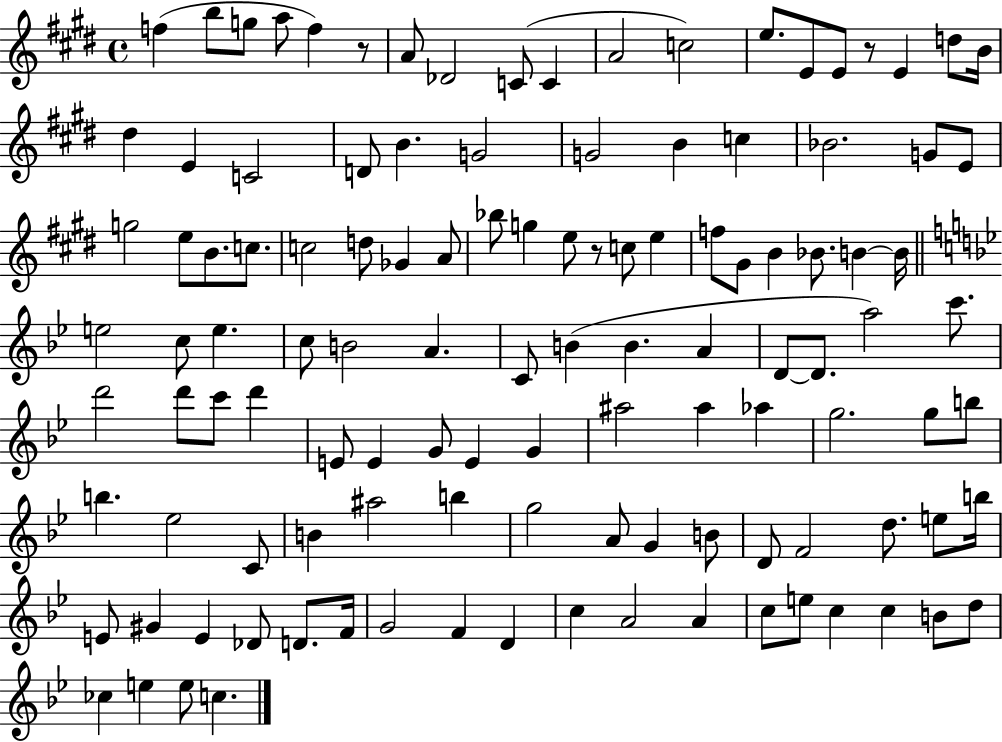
X:1
T:
M:C
L:1/8
K:E
(=f2 b =g a =f2) z | A _D4 (=C =C2 | A4 =c4) | e3/2 E E z E2 =d B/2 |
d2 E2 =C4 | =D B3 =G4 | =G4 B2 =c2 | _B6 =G E |
=g4 e B3/2 =c3/2 | =c4 =d _G2 A | _b =g2 e z =c e2 | =f G B2 _B3/2 =B2- =B/2 ||
K:Bb
=e4 c =e3 | c =B4 A3 | C (=B2 =B3 A2 | D- D3/2 a4) c'3/2 |
d'4 d' c' d'2 | =E =E2 G =E2 G2 | ^a4 ^a2 _a2 | g6 g =b |
=b3 e4 C | =B2 ^a4 =b2 | g4 A G2 =B | D F4 d3/2 =e =b/2 |
=E ^G2 =E2 _D =D3/2 F/2 | G4 F2 D2 | c2 A4 A2 | c =e c2 c2 =B d |
_c2 =e2 =e =c3 |]